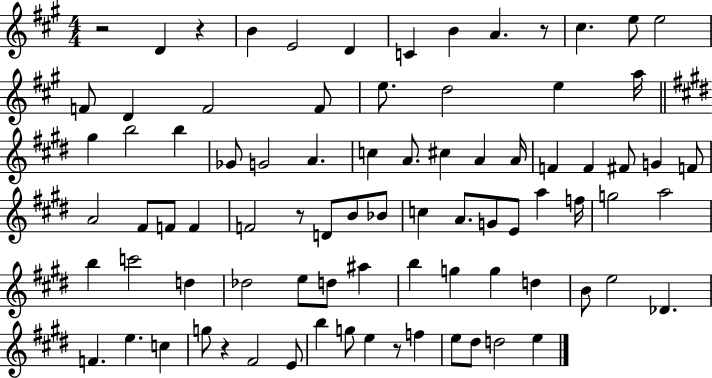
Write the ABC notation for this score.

X:1
T:
M:4/4
L:1/8
K:A
z4 D2 z2 | B2 E4 D2 | =C2 B2 A3 z | c3 e e4 |
=F D2 =F4 =F | e3/2 d4 e2 a/2 ||
K:E
g2 b4 b2 | _G =G4 A3 | =c2 A3/2 ^c2 A2 A/2 | =F2 =F2 ^F =G2 =F |
A4 F =F =F2 | =F4 z =D B _B | =c2 A3/2 =G E a2 =f/2 | =g4 a4 |
b2 =c'4 =d2 | _d4 e =d ^a2 | b2 =g2 =g2 =d2 | B e4 _D3 |
=F3 e3 =c2 | =g z2 F4 E | b2 =g e2 z =f2 | e d =d4 e2 |]